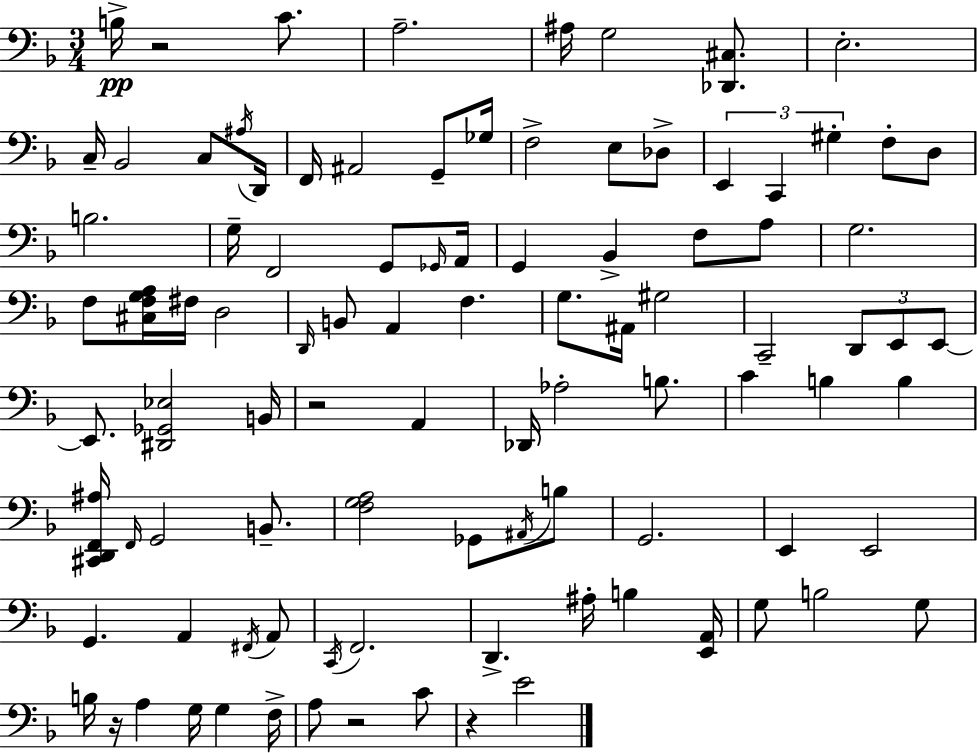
X:1
T:
M:3/4
L:1/8
K:F clef=bass
!pp!!accent!=B,/2 z4 C3/2 | !tenuto!A,6 | ^A,/2 G,4 [_D,,^C,]3/2 | .E,6 |
!tenuto!C,/2 B,,4 C, {/^A,/2} D,,/2 | F,,/2 ^A,,4 !tenuto!G,, _G,/2 | !accent!F,4 E, !accent!_D, | (3E,,2 C,,2 .^G,2 .F, D, |
=B,6 | !tenuto!G,/2 F,,4 G,, {_G,,/2} A,,/2 | G,,2 !accent!B,,2 F, A, | G,6 |
F, [^C,F,G,A,]/2 ^F,/2 D,4 | {D,,/2} =B,, A,,2 F,3 | G,3/2 ^A,,/2 ^G,4 | !tenuto!C,,4 (3D,, E,, E,,- |
E,,3/2 [^D,,_G,,_E,]4 =B,,/2 | z4 A,,2 | _D,,/2 ._A,4 =B,3/2 | C2 =B,2 =B,2 |
[^C,,D,,F,,^A,]/2 {F,,/2} G,,4 !tenuto!=B,,3/2 | [F,G,A,]4 _G,, {/^A,,/2} =B, | G,,6 | E,,2 E,,4 |
G,,3 A,,2 {/^F,,/2} A,, | {/C,,/2} F,,6 | !accent!D,,3 .^A,/2 =B,2 [E,,=A,,]/2 | G, =B,4 G, |
=B,/2 z/2 A,2 G,/2 G,2 !accent!F,/2 | A, z4 C | z2 E4 |]